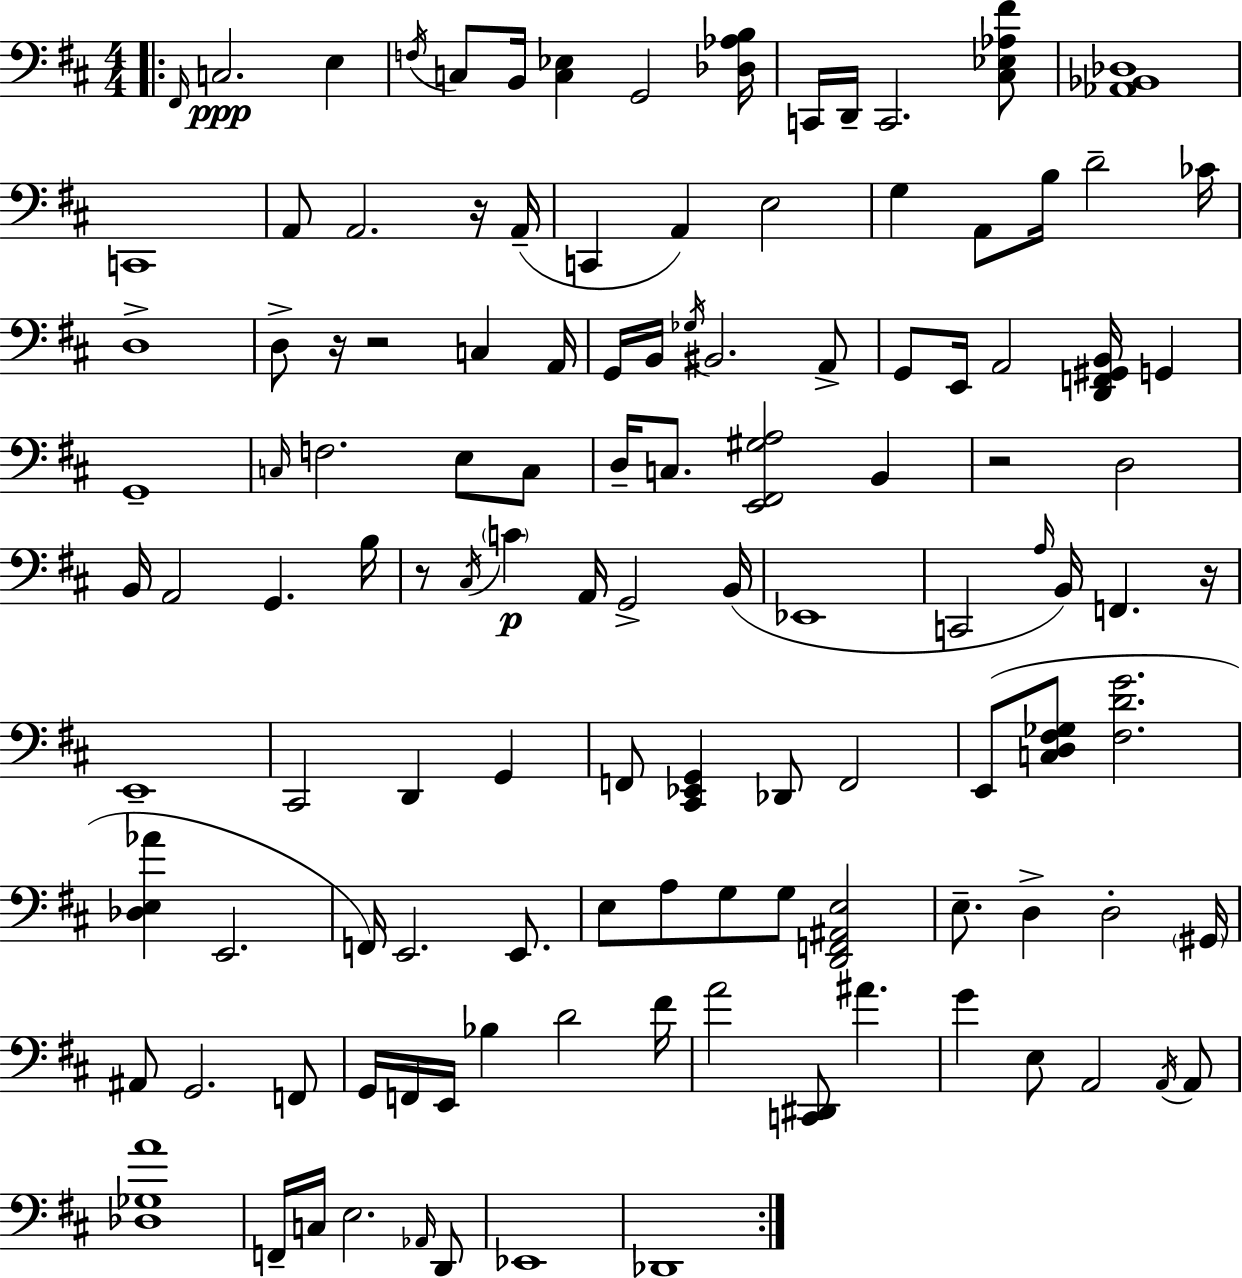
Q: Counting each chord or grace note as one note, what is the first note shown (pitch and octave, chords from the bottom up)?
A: F#2